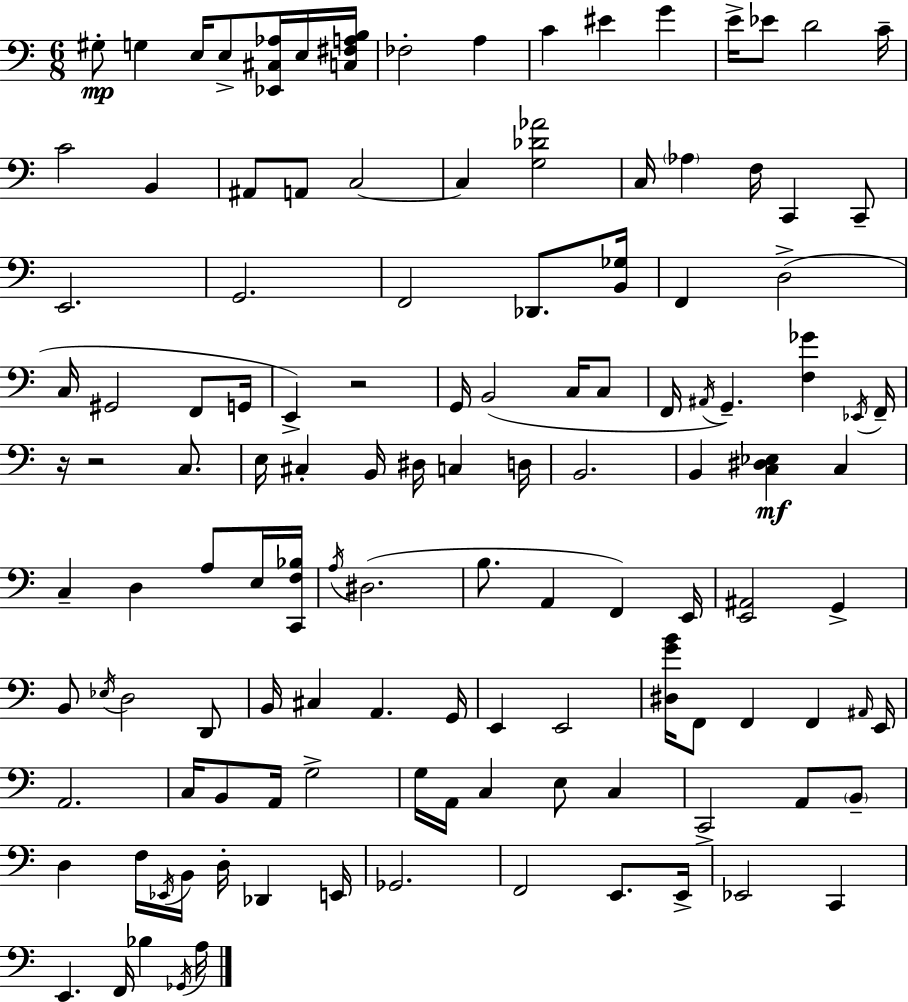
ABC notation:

X:1
T:
M:6/8
L:1/8
K:Am clef=bass
!mp!.^G, =G,2 E,/2 !accent!E, [_E,,^C,_A,]/2 =E,/2 [=C,^F,=A,B,]/2 | ._F,4 A,2 | C2 ^E2 G2 | !accent!E/2 _E D4 !tenuto!C/2 |
C4 B,,2 | ^A,, =A,, C,4- | C,2 [G,_D_A]4 | C,/2 _A,2 F,/2 C,,2 !tenuto!C,, |
E,,6 | G,,6 | F,,4 _D,,3/2 [B,,_G,]/2 | F,,2 (!accent!D,4 |
C,/2 ^G,,4 F,, =G,,/2 | !accent!E,,2) z4 | G,,/2 (B,,4 C,/2 C, | F,,/2 {/^A,,/2} !tenuto!G,,3) [F,_G]2 {/_E,,/2} !tenuto!F,,/2 |
z/2 z4 C,3/2 | E,/2 .^C,2 B,,/2 ^D,/2 =C,2 =D,/2 | B,,6 | B,,2 !mf![C,^D,_E,]2 C,2 |
!tenuto!C,2 D,2 A, E,/2 [C,,F,_B,]/2 | {/A,/2} (^D,6 | B,3/2 A,,2 F,,2) E,,/2 | [E,,^A,,]4 !accent!G,,2 |
B,, {/_E,/2} D,4 D,, | B,,/2 ^C,2 A,,3 G,,/2 | E,,2 E,,4 | [^D,GB]/2 F,, F,,2 F,,2 {^A,,/2} E,,/2 |
A,,6 | C,/2 B,, A,,/2 !accent!G,4 | G,/2 A,,/2 C,2 E, C,2 | !accent!C,,4 A,, !tenuto!B,, |
D,2 F,/2 {/_E,,/2} B,,/2 .D,/2 _D,,2 =E,,/2 | _G,,6 | F,,4 E,,3/2 !accent!E,,/2 | _E,,4 C,,2 |
E,,3 F,,/2 _B,2 {/_G,,/2} A,/2 |]